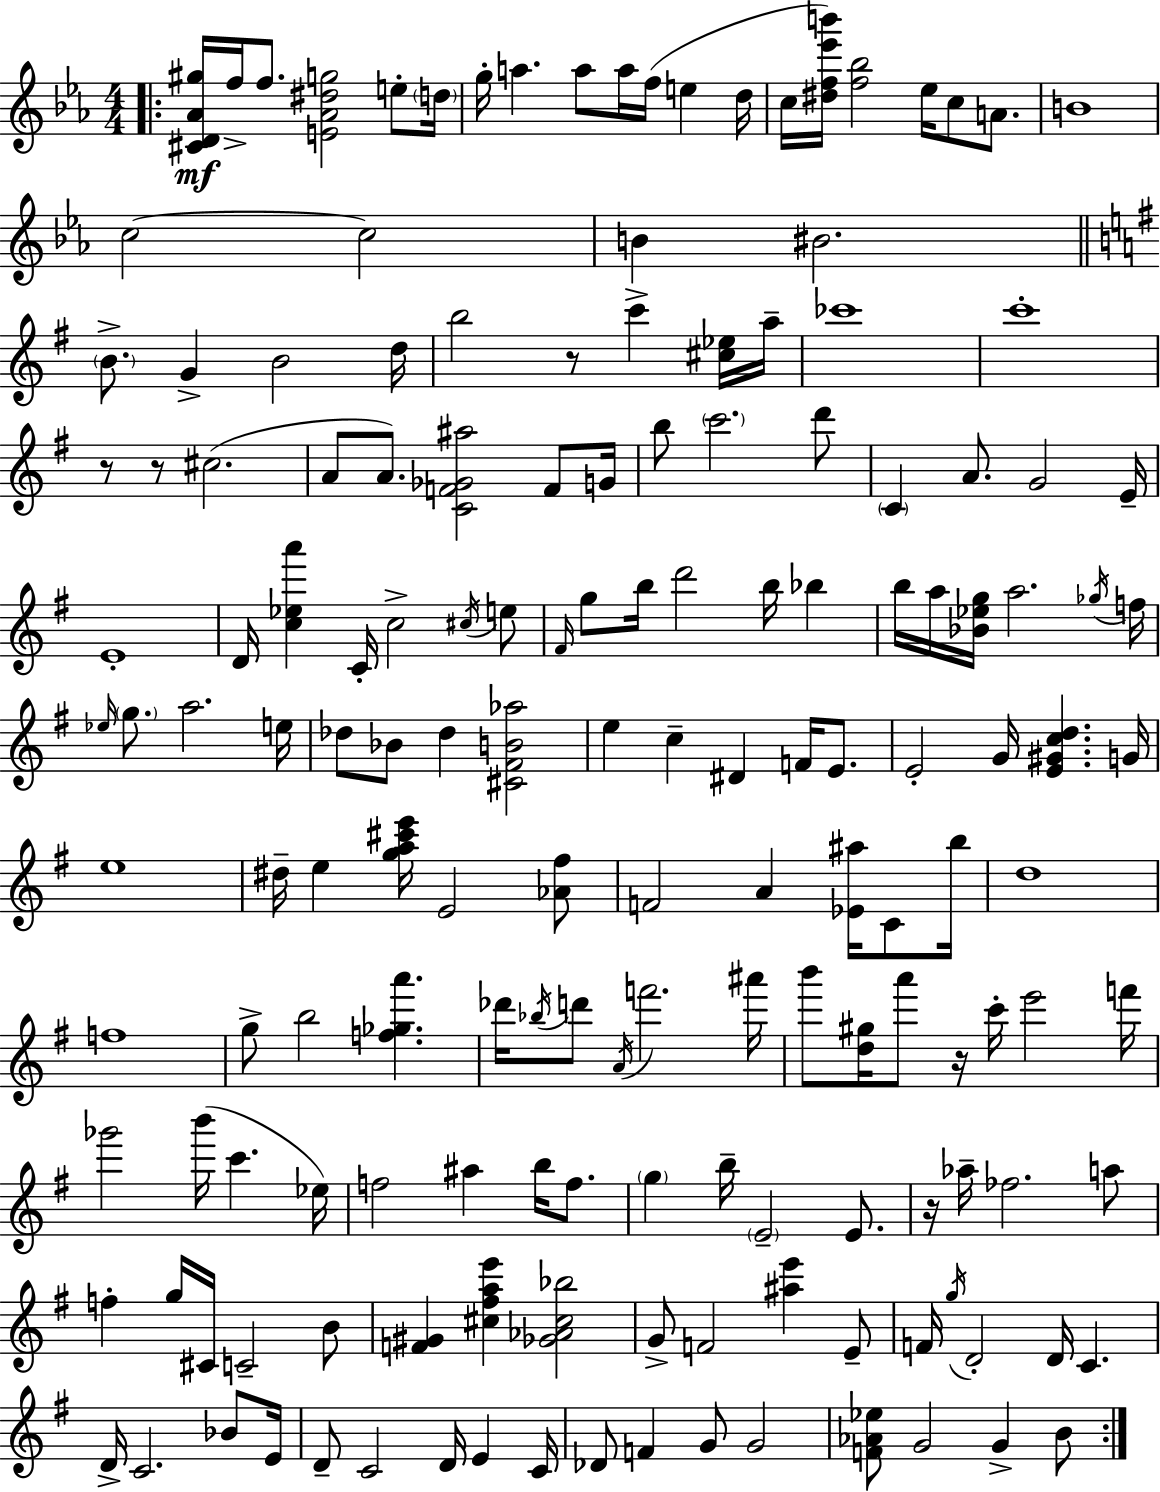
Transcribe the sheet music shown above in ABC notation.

X:1
T:
M:4/4
L:1/8
K:Cm
|: !mf![^CDA^g]/2 !accent!f/2 f3/2 [=EA^d=g]4 .=e =d/2 | .g/2 =a3 =a =a/2 (f/2 =e2 d/2 | c/2 [^dfe'=b']/2) [f_b]4 e/2 c =A3/2 | =B8 |
c4- c4 | =B2 ^B6 ||
K:Em
!accent!B3/2 !accent!G2 B4 d/2 | b4 z !accent!c'2 [^c_e]/2 !tenuto!a/2 | _c'8 | .c'8 |
z z (^c6 | A A3/2) [C=F_G^a]4 =F =G/2 | b c'6 d' | C2 A3/2 G4 !tenuto!E/2 |
.E8 | D/2 [c_ea']2 .C/2 !accent!c4 {/^c/2} =e | {F/2} g b/2 d'4 b/2 _b2 | b/2 a/2 [_B_eg]/2 a6 {/_g/2} =f/2 |
{_e/2} g3/2 a6 =e/2 | _d _B _d2 [^CF=B_a]4 | e2 !tenuto!c2 ^D2 =F/2 E3/2 | .E4 G/2 [E^Gcd]3 =G/2 |
e8 | !tenuto!^d/2 e2 [ga^c'e']/2 E4 [_Af] | =F4 A2 [_E^a]/2 C b/2 | d8 |
=f8 | !accent!g b4 [=f_ga']3 | _d'/2 {/_b/2} =d' {/A/2} =f'6 ^a'/2 | b' [d^g]/2 a' z/2 .c'/2 e'4 =f'/2 |
_g'4 (b'/2 c'3 _e/2) | =f4 ^a2 b/2 =f3/2 | g2 !tenuto!b/2 !tenuto!E4 E3/2 | z/2 !tenuto!_a/2 _f6 =a |
.=f2 g/2 ^C/2 !tenuto!=C4 B | [=F^G]2 [^c^fae']2 [_G_A^c_b]4 | !accent!G =F4 [^ae']2 !tenuto!E | =F/2 {/g/2} .D4 D/2 C3 |
!accent!D/2 C6 _B E/2 | !tenuto!D C4 D/2 E2 C/2 | _D =F2 G G4 | [=F_A_e] G4 !accent!G2 B :|